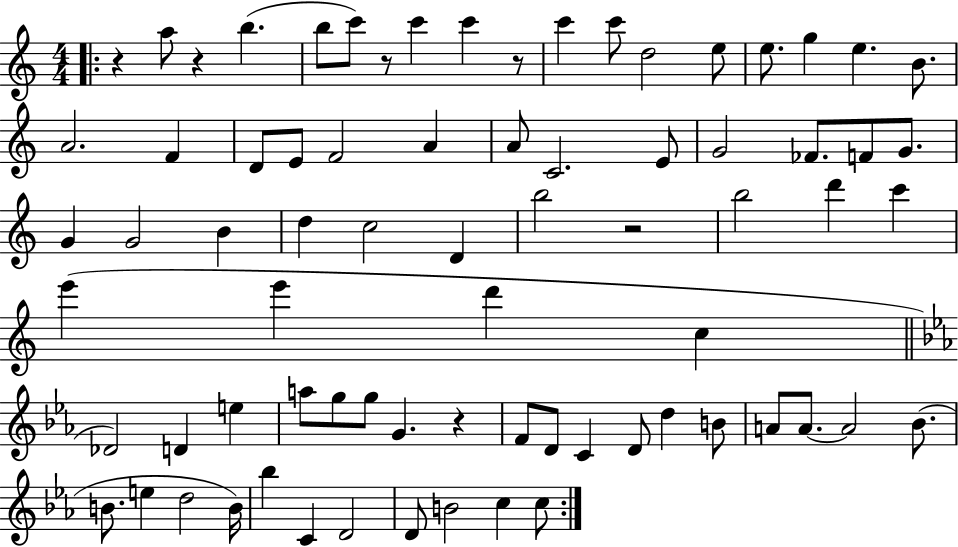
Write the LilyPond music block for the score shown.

{
  \clef treble
  \numericTimeSignature
  \time 4/4
  \key c \major
  \repeat volta 2 { \bar ".|:" r4 a''8 r4 b''4.( | b''8 c'''8) r8 c'''4 c'''4 r8 | c'''4 c'''8 d''2 e''8 | e''8. g''4 e''4. b'8. | \break a'2. f'4 | d'8 e'8 f'2 a'4 | a'8 c'2. e'8 | g'2 fes'8. f'8 g'8. | \break g'4 g'2 b'4 | d''4 c''2 d'4 | b''2 r2 | b''2 d'''4 c'''4 | \break e'''4( e'''4 d'''4 c''4 | \bar "||" \break \key ees \major des'2) d'4 e''4 | a''8 g''8 g''8 g'4. r4 | f'8 d'8 c'4 d'8 d''4 b'8 | a'8 a'8.~ a'2 bes'8.( | \break b'8. e''4 d''2 b'16) | bes''4 c'4 d'2 | d'8 b'2 c''4 c''8 | }
}